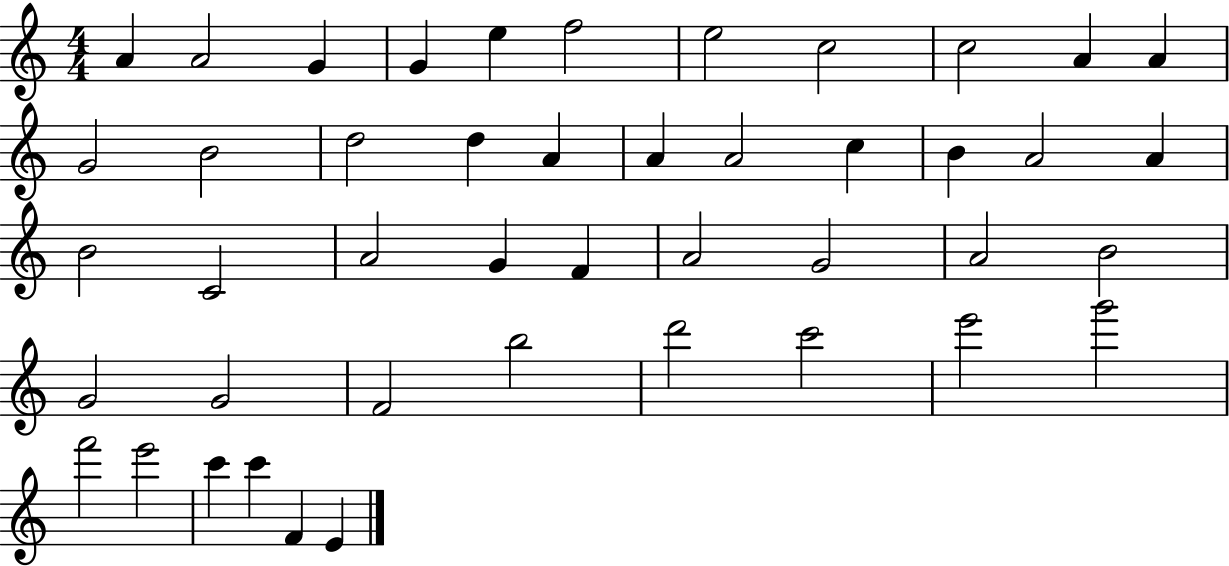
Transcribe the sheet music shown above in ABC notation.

X:1
T:
M:4/4
L:1/8
K:C
A2 A4 G2 | G2 e2 f4 | e4 c4 | c4 A2 A2 |
G4 B4 | d4 d2 A2 | A2 A4 c2 | B2 A4 A2 |
B4 C4 | A4 G2 F2 | A4 G4 | A4 B4 |
G4 G4 | F4 b4 | d'4 c'4 | e'4 g'4 |
f'4 e'4 | c'2 c'2 F2 E2 |]